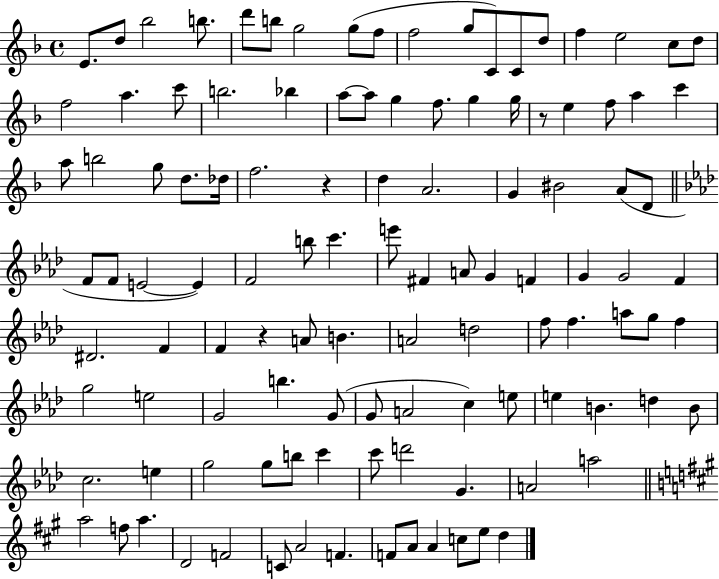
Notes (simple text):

E4/e. D5/e Bb5/h B5/e. D6/e B5/e G5/h G5/e F5/e F5/h G5/e C4/e C4/e D5/e F5/q E5/h C5/e D5/e F5/h A5/q. C6/e B5/h. Bb5/q A5/e A5/e G5/q F5/e. G5/q G5/s R/e E5/q F5/e A5/q C6/q A5/e B5/h G5/e D5/e. Db5/s F5/h. R/q D5/q A4/h. G4/q B#4/h A4/e D4/e F4/e F4/e E4/h E4/q F4/h B5/e C6/q. E6/e F#4/q A4/e G4/q F4/q G4/q G4/h F4/q D#4/h. F4/q F4/q R/q A4/e B4/q. A4/h D5/h F5/e F5/q. A5/e G5/e F5/q G5/h E5/h G4/h B5/q. G4/e G4/e A4/h C5/q E5/e E5/q B4/q. D5/q B4/e C5/h. E5/q G5/h G5/e B5/e C6/q C6/e D6/h G4/q. A4/h A5/h A5/h F5/e A5/q. D4/h F4/h C4/e A4/h F4/q. F4/e A4/e A4/q C5/e E5/e D5/q